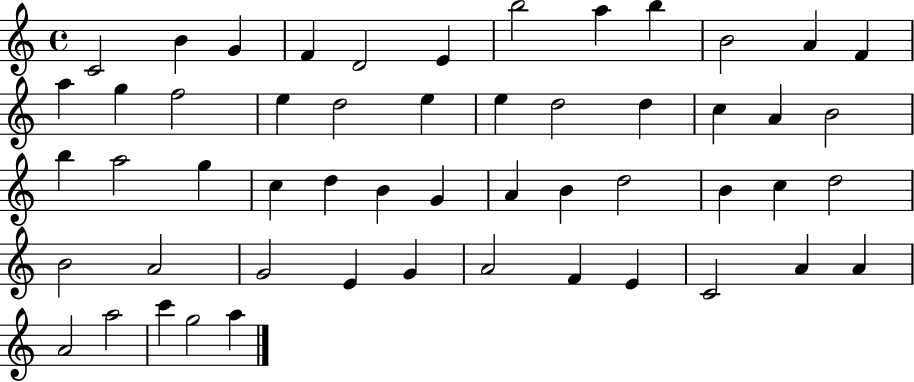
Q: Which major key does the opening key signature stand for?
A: C major